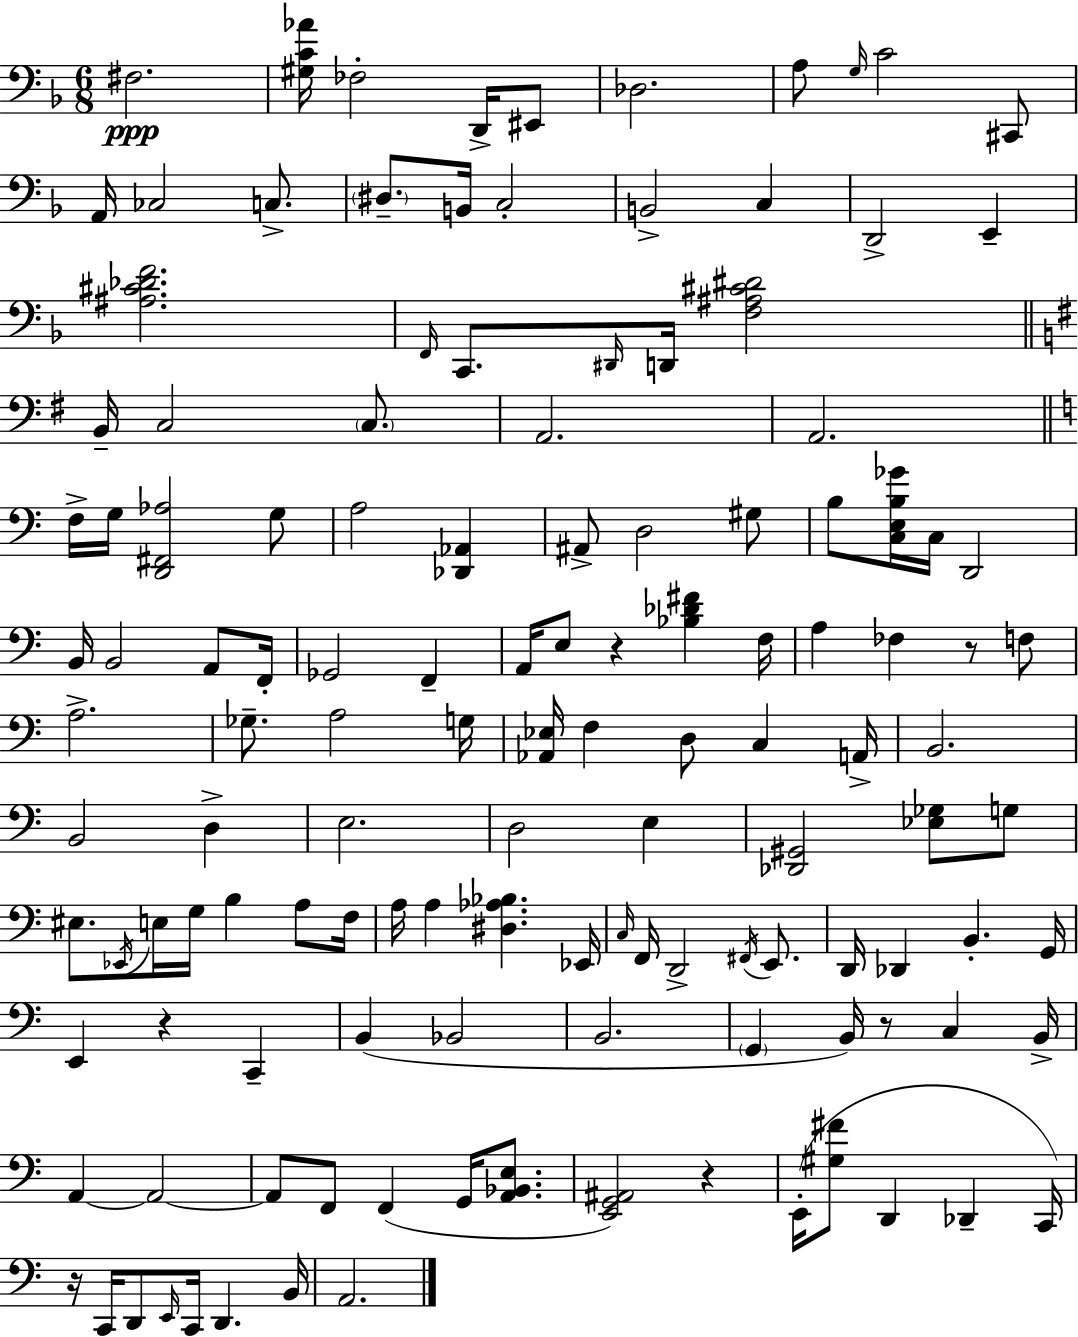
{
  \clef bass
  \numericTimeSignature
  \time 6/8
  \key f \major
  fis2.\ppp | <gis c' aes'>16 fes2-. d,16-> eis,8 | des2. | a8 \grace { g16 } c'2 cis,8 | \break a,16 ces2 c8.-> | \parenthesize dis8.-- b,16 c2-. | b,2-> c4 | d,2-> e,4-- | \break <ais cis' des' f'>2. | \grace { f,16 } c,8. \grace { dis,16 } d,16 <f ais cis' dis'>2 | \bar "||" \break \key e \minor b,16-- c2 \parenthesize c8. | a,2. | a,2. | \bar "||" \break \key a \minor f16-> g16 <d, fis, aes>2 g8 | a2 <des, aes,>4 | ais,8-> d2 gis8 | b8 <c e b ges'>16 c16 d,2 | \break b,16 b,2 a,8 f,16-. | ges,2 f,4-- | a,16 e8 r4 <bes des' fis'>4 f16 | a4 fes4 r8 f8 | \break a2.-> | ges8.-- a2 g16 | <aes, ees>16 f4 d8 c4 a,16-> | b,2. | \break b,2 d4-> | e2. | d2 e4 | <des, gis,>2 <ees ges>8 g8 | \break eis8. \acciaccatura { ees,16 } e16 g16 b4 a8 f16 | a16 a4 <dis aes bes>4. ees,16 | \grace { c16 } f,16 d,2-> \acciaccatura { fis,16 } e,8. | d,16 des,4 b,4.-. g,16 | \break e,4 r4 c,4-- | b,4( bes,2 | b,2. | \parenthesize g,4 b,16) r8 c4 b,16-> | \break a,4~ a,2~ | a,8 f,8 f,4( g,16 <a, bes, e>8. | <e, g, ais,>2) r4 | e,16-.( <gis fis'>8 d,4 des,4-- c,16) | \break r16 c,16 d,8 \grace { e,16 } c,16 d,4. b,16 | a,2. | \bar "|."
}